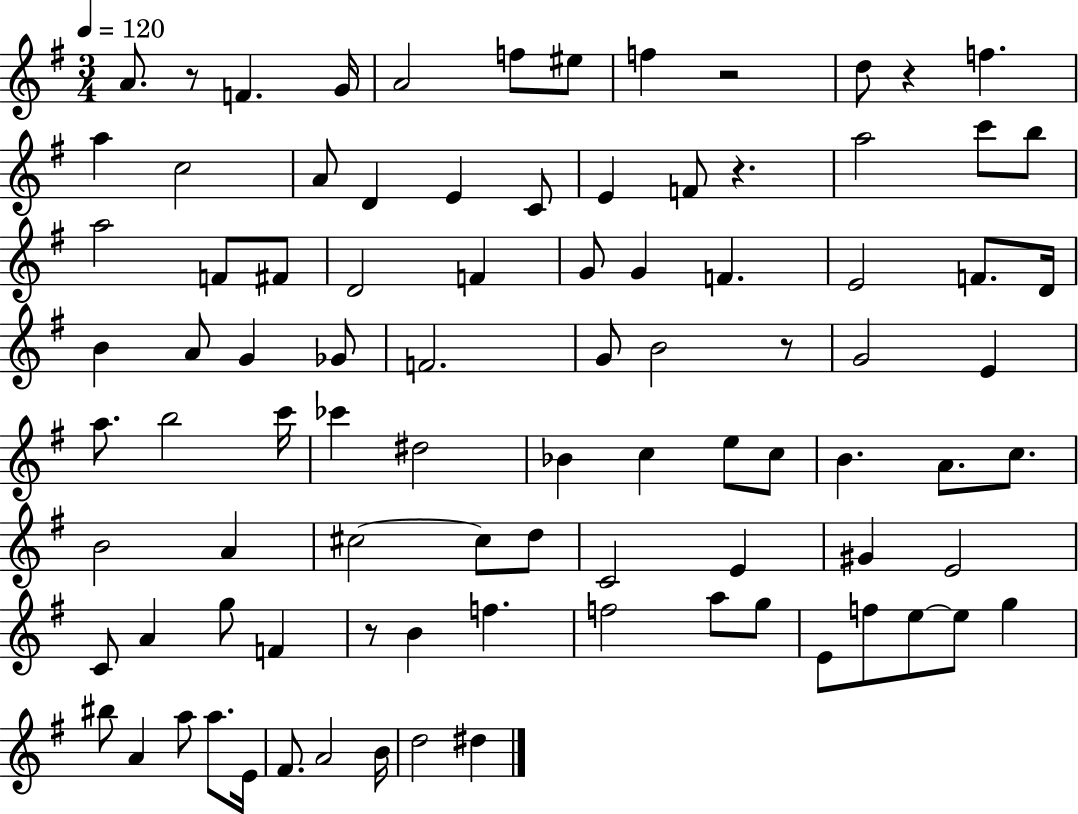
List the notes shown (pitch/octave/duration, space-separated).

A4/e. R/e F4/q. G4/s A4/h F5/e E#5/e F5/q R/h D5/e R/q F5/q. A5/q C5/h A4/e D4/q E4/q C4/e E4/q F4/e R/q. A5/h C6/e B5/e A5/h F4/e F#4/e D4/h F4/q G4/e G4/q F4/q. E4/h F4/e. D4/s B4/q A4/e G4/q Gb4/e F4/h. G4/e B4/h R/e G4/h E4/q A5/e. B5/h C6/s Cb6/q D#5/h Bb4/q C5/q E5/e C5/e B4/q. A4/e. C5/e. B4/h A4/q C#5/h C#5/e D5/e C4/h E4/q G#4/q E4/h C4/e A4/q G5/e F4/q R/e B4/q F5/q. F5/h A5/e G5/e E4/e F5/e E5/e E5/e G5/q B#5/e A4/q A5/e A5/e. E4/s F#4/e. A4/h B4/s D5/h D#5/q